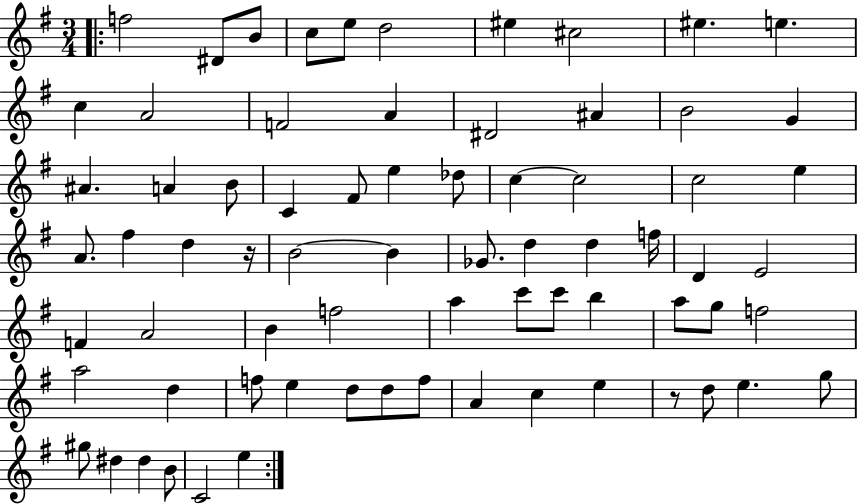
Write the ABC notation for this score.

X:1
T:
M:3/4
L:1/8
K:G
|: =f4 ^D B | c e d4 | ^e2 ^c4 | ^e3 =e3 |
c2 A4 | =F4 A2 | ^D4 ^A2 | B4 G2 |
^A3 =A2 B | C2 F e2 _d | c2- c4 | c4 e2 |
A3/2 f2 d2 z/2 | B4- B2 | _G3/2 d2 d2 =f/2 | D2 E4 |
=F2 A4 | B2 =f4 | a2 c' c' b2 | a g =f4 |
a4 d2 | =f e2 d d =f | A2 c2 e2 | z d e3 g |
^g ^d2 ^d2 B | C4 e2 :|